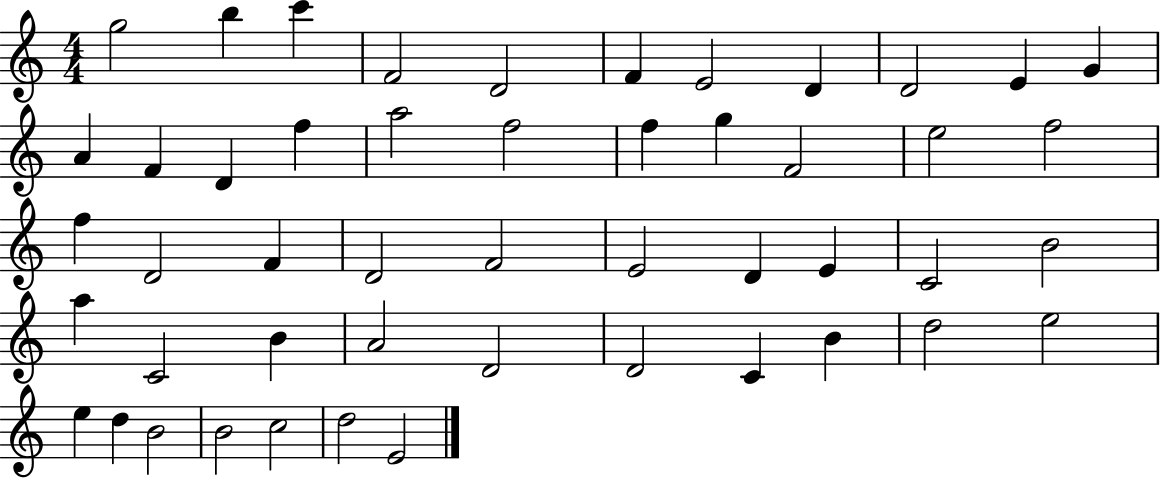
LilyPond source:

{
  \clef treble
  \numericTimeSignature
  \time 4/4
  \key c \major
  g''2 b''4 c'''4 | f'2 d'2 | f'4 e'2 d'4 | d'2 e'4 g'4 | \break a'4 f'4 d'4 f''4 | a''2 f''2 | f''4 g''4 f'2 | e''2 f''2 | \break f''4 d'2 f'4 | d'2 f'2 | e'2 d'4 e'4 | c'2 b'2 | \break a''4 c'2 b'4 | a'2 d'2 | d'2 c'4 b'4 | d''2 e''2 | \break e''4 d''4 b'2 | b'2 c''2 | d''2 e'2 | \bar "|."
}